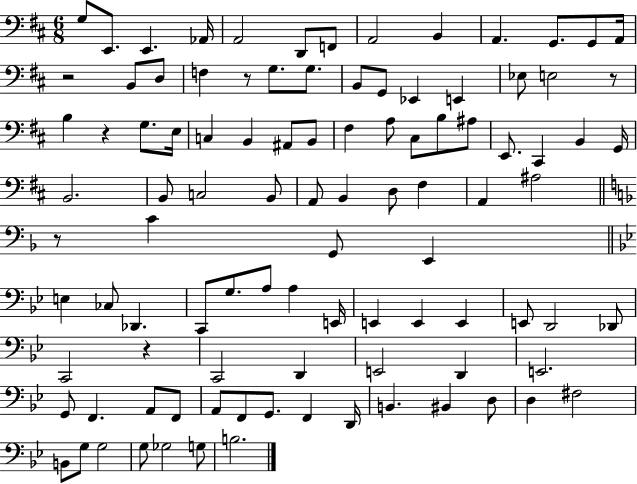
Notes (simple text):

G3/e E2/e. E2/q. Ab2/s A2/h D2/e F2/e A2/h B2/q A2/q. G2/e. G2/e A2/s R/h B2/e D3/e F3/q R/e G3/e. G3/e. B2/e G2/e Eb2/q E2/q Eb3/e E3/h R/e B3/q R/q G3/e. E3/s C3/q B2/q A#2/e B2/e F#3/q A3/e C#3/e B3/e A#3/e E2/e. C#2/q B2/q G2/s B2/h. B2/e C3/h B2/e A2/e B2/q D3/e F#3/q A2/q A#3/h R/e C4/q G2/e E2/q E3/q Cb3/e Db2/q. C2/e G3/e. A3/e A3/q E2/s E2/q E2/q E2/q E2/e D2/h Db2/e C2/h R/q C2/h D2/q E2/h D2/q E2/h. G2/e F2/q. A2/e F2/e A2/e F2/e G2/e. F2/q D2/s B2/q. B#2/q D3/e D3/q F#3/h B2/e G3/e G3/h G3/e Gb3/h G3/e B3/h.